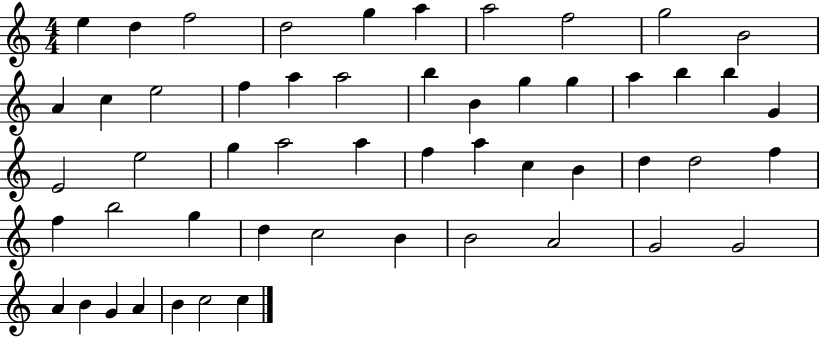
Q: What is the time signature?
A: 4/4